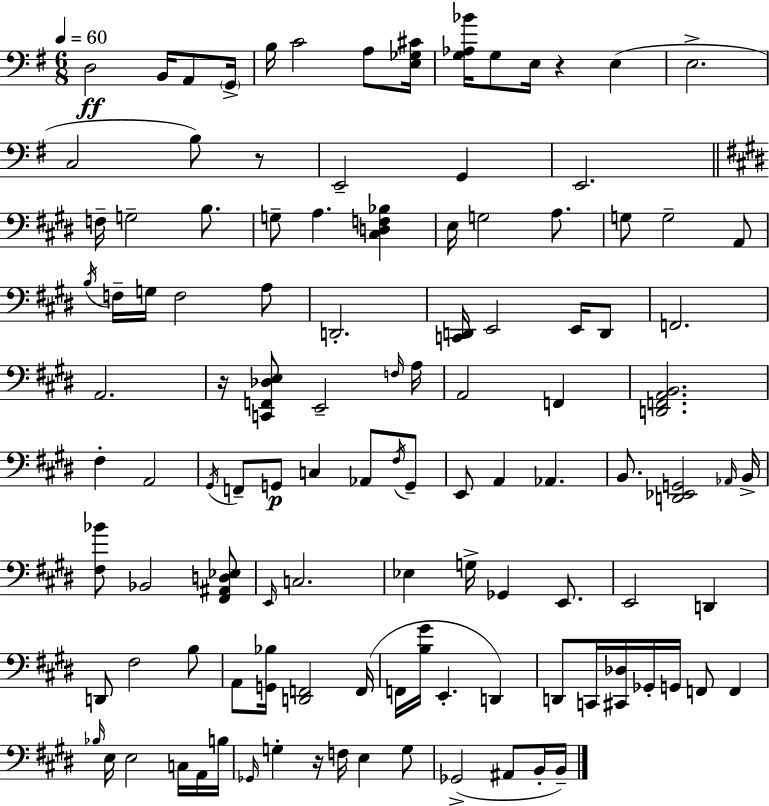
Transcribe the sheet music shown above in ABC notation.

X:1
T:
M:6/8
L:1/8
Q:1/4=60
K:Em clef=bass
!ff!D,4 B,,/2 A,, !accent!G,,/2 | B,/2 C4 A, [E,_G,^C]/2 | [G,_A,_B]/2 G, E,/2 z2 (E,2 | !accent!E,6 |
C,4 B,) z | !tenuto!E,,4 G,,2 | E,,6 ||
K:E clef=bass
!tenuto!=F,/2 !tenuto!=G,4 B,3/2 | !tenuto!=G, A,3 [C,=D,=F,_B,]2 | E,/2 =G,4 A,3/2 | =G, !tenuto!=G,4 A,, |
{/B,/2} !tenuto!=F,/2 =G,/2 =F,4 A, | .=D,,6 | [=C,,=D,,]/2 E,,4 E,,/2 =D,, | =F,,6 |
A,,6 | z/2 [=C,,=F,,_D,E,] !tenuto!E,,4 {=F,/2} A,/2 | A,,4 =F,,2 | [=D,,=F,,A,,B,,]6 |
.F,2 A,,4 | {/G,,/2} !tenuto!=F,, !p!=G,, =C,2 _A,, {/^F,/2} !tenuto!=G,, | E,, A,,2 _A,,3 | B,,3/2 [=D,,_E,,=G,,]4 {_A,,/2} !accent!B,,/2 |
[F,_B] _B,,4 [F,,^A,,=D,_E,] | {E,,/2} =C,6 | _E,2 !accent!=G,/2 _G,,2 =E,,3/2 | E,,4 =D,,2 |
=D,, F,4 B, | A,, [=G,,_B,]/2 [=D,,=F,,]4 (=F,,/2 | =F,,/2 [B,G]/2 .E,,3 =D,,2) | =D,, =C,,/2 [^C,,_D,]/2 ._G,,/2 =G,,/2 =F,, =F,,2 |
{_B,/2} E,/2 E,4 =C,/2 A,,/2 =B,/2 | {_G,,/2} .=G,2 z/2 =F,/2 E,2 =G, | (!accent!_G,,4 ^A,, .B,,/2 !tenuto!B,,/2) |]